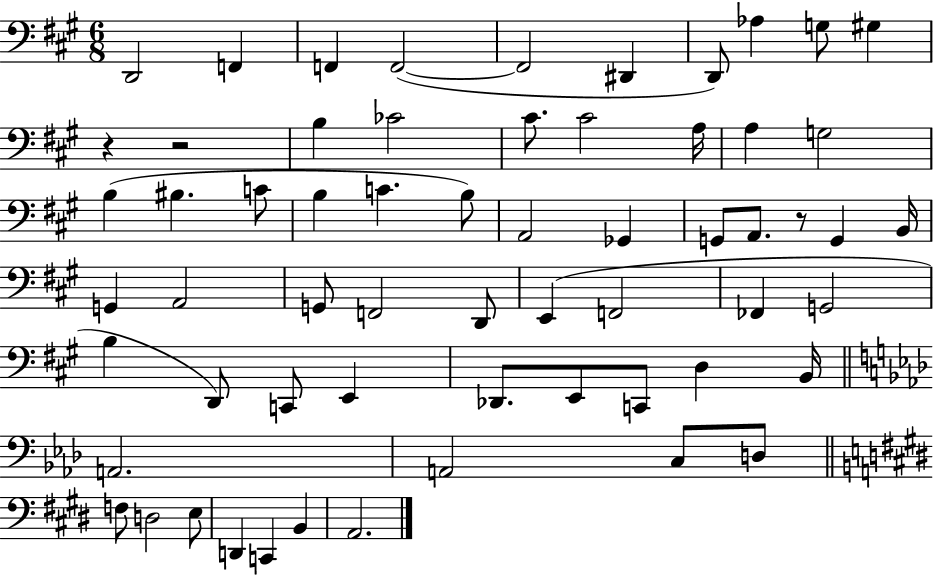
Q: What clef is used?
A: bass